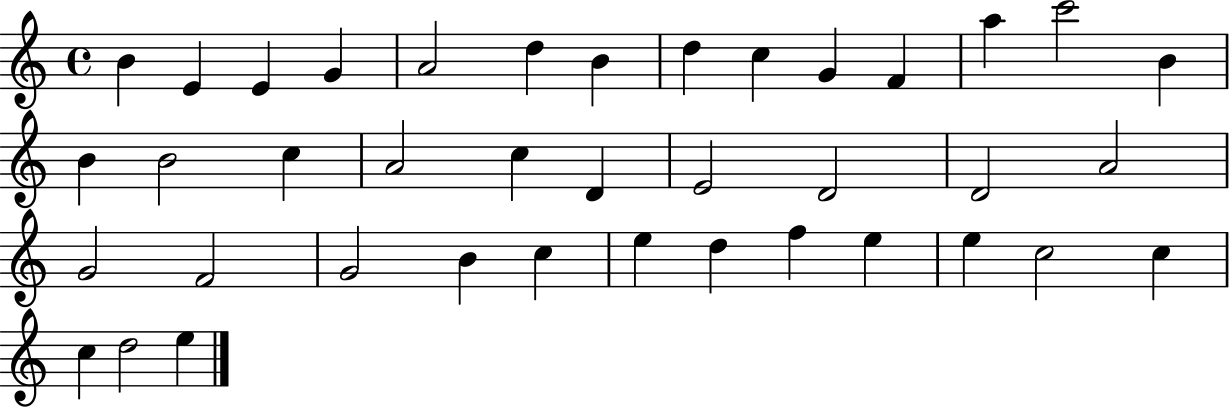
X:1
T:
M:C
L:1/8
K:C
B2 E2 E2 G2 | A4 d2 B2 | d2 c2 G2 F2 | a2 c'4 B2 |
B2 B4 c2 | A4 c2 D2 | E4 D4 | D4 A4 |
G4 F4 | G4 B2 c2 | e2 d2 f2 e2 | e2 c4 c2 |
c2 d4 e2 |]